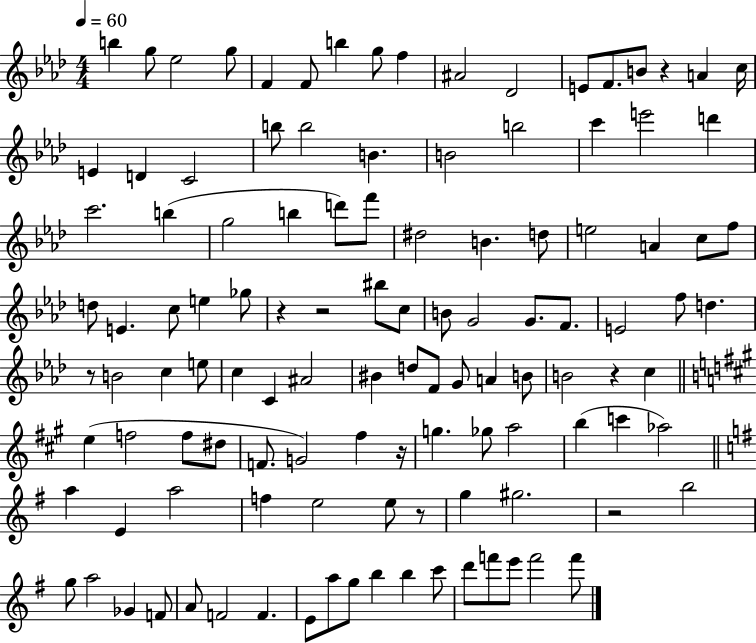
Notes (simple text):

B5/q G5/e Eb5/h G5/e F4/q F4/e B5/q G5/e F5/q A#4/h Db4/h E4/e F4/e. B4/e R/q A4/q C5/s E4/q D4/q C4/h B5/e B5/h B4/q. B4/h B5/h C6/q E6/h D6/q C6/h. B5/q G5/h B5/q D6/e F6/e D#5/h B4/q. D5/e E5/h A4/q C5/e F5/e D5/e E4/q. C5/e E5/q Gb5/e R/q R/h B#5/e C5/e B4/e G4/h G4/e. F4/e. E4/h F5/e D5/q. R/e B4/h C5/q E5/e C5/q C4/q A#4/h B#4/q D5/e F4/e G4/e A4/q B4/e B4/h R/q C5/q E5/q F5/h F5/e D#5/e F4/e. G4/h F#5/q R/s G5/q. Gb5/e A5/h B5/q C6/q Ab5/h A5/q E4/q A5/h F5/q E5/h E5/e R/e G5/q G#5/h. R/h B5/h G5/e A5/h Gb4/q F4/e A4/e F4/h F4/q. E4/e A5/e G5/e B5/q B5/q C6/e D6/e F6/e E6/e F6/h F6/e